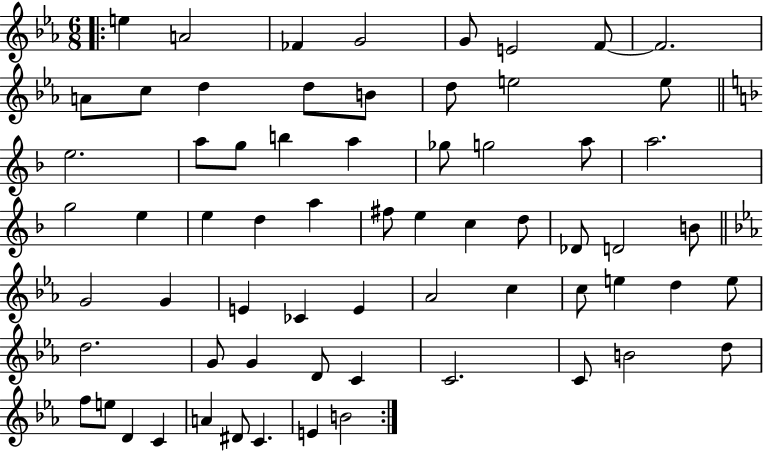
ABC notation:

X:1
T:
M:6/8
L:1/8
K:Eb
|: =e2 =A4 | _F2 G4 | G =E4 F- | F6 |
=A c d2 d =B | d =e4 =e ||
K:F
e6 | a g =b2 a2 | _g =g4 a | a6 |
g4 e2 | e2 d2 a2 | ^f e2 c2 d | _D =D4 =B ||
K:Cm
G4 G2 | =E2 _C2 =E2 | A4 c2 | c =e2 d2 =e |
d6 | G G2 D C2 | C6 | C =B4 d |
f =e D2 C2 | =A2 ^D C3 | =E2 =B4 :|